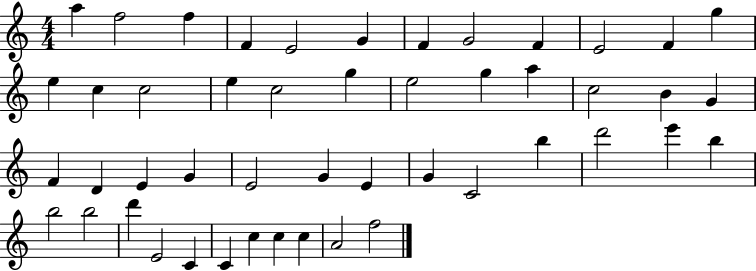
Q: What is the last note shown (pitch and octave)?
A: F5